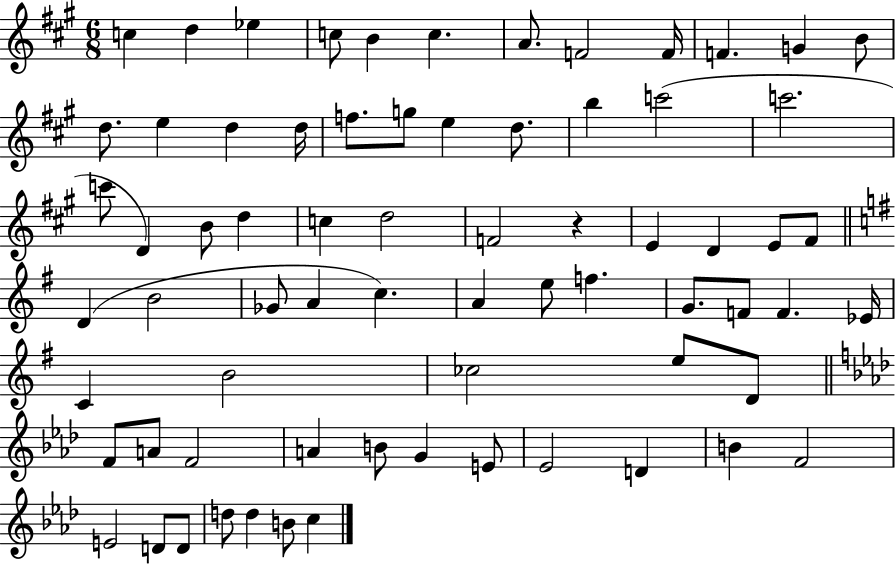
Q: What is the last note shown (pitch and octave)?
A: C5